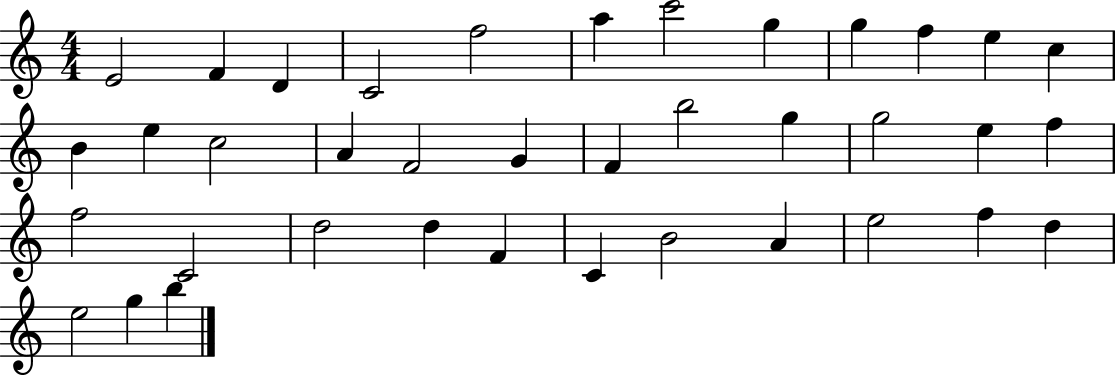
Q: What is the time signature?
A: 4/4